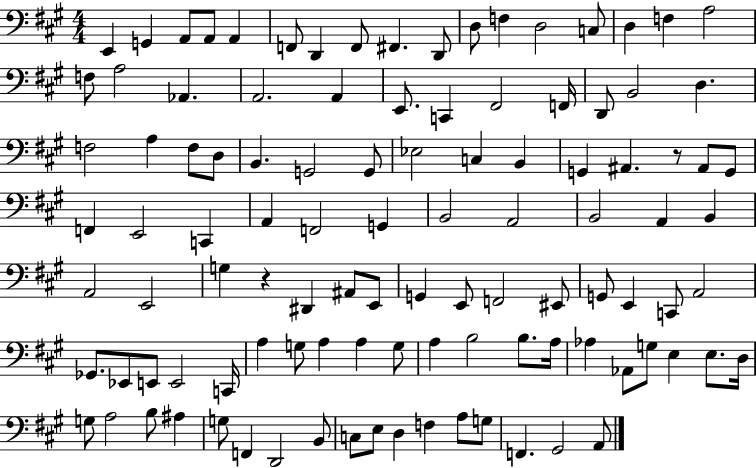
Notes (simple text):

E2/q G2/q A2/e A2/e A2/q F2/e D2/q F2/e F#2/q. D2/e D3/e F3/q D3/h C3/e D3/q F3/q A3/h F3/e A3/h Ab2/q. A2/h. A2/q E2/e. C2/q F#2/h F2/s D2/e B2/h D3/q. F3/h A3/q F3/e D3/e B2/q. G2/h G2/e Eb3/h C3/q B2/q G2/q A#2/q. R/e A#2/e G2/e F2/q E2/h C2/q A2/q F2/h G2/q B2/h A2/h B2/h A2/q B2/q A2/h E2/h G3/q R/q D#2/q A#2/e E2/e G2/q E2/e F2/h E#2/e G2/e E2/q C2/e A2/h Gb2/e. Eb2/e E2/e E2/h C2/s A3/q G3/e A3/q A3/q G3/e A3/q B3/h B3/e. A3/s Ab3/q Ab2/e G3/e E3/q E3/e. D3/s G3/e A3/h B3/e A#3/q G3/e F2/q D2/h B2/e C3/e E3/e D3/q F3/q A3/e G3/e F2/q. G#2/h A2/e